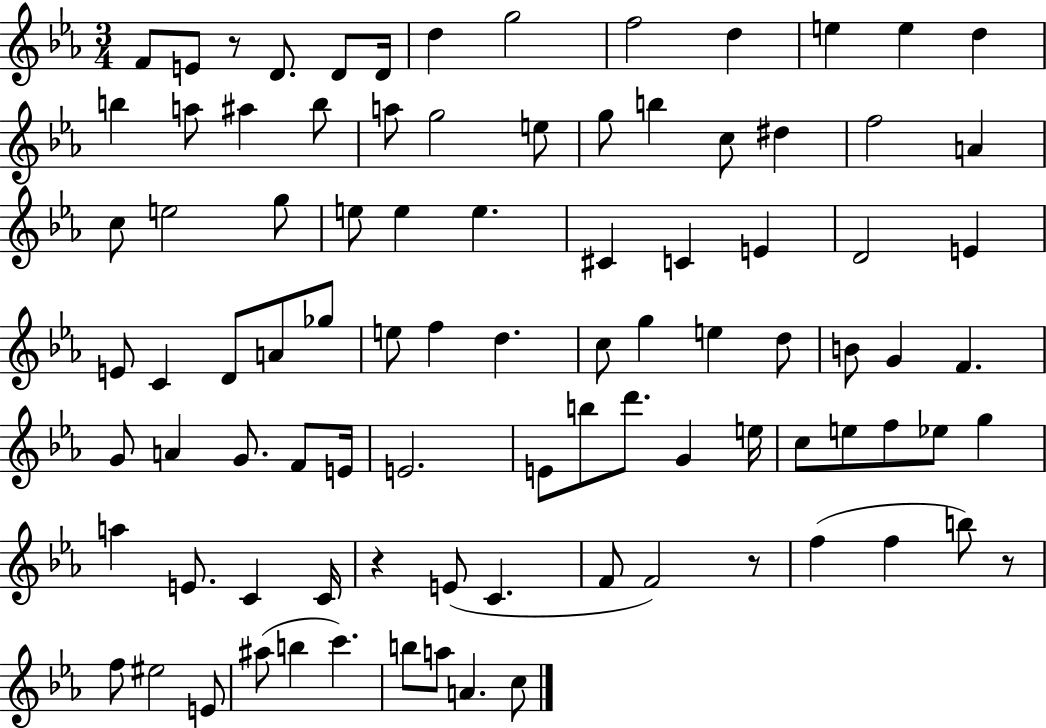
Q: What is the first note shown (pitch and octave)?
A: F4